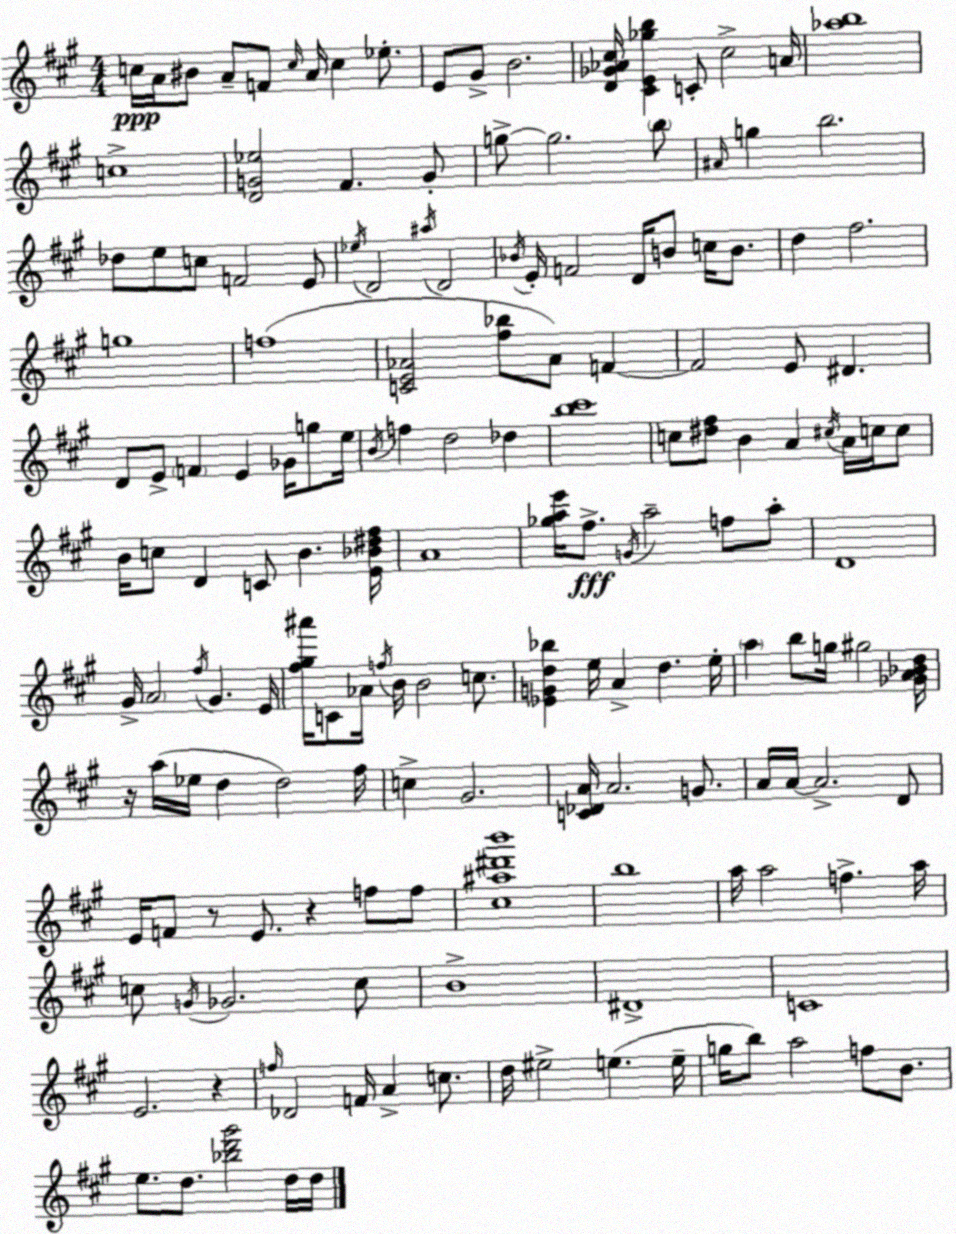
X:1
T:
M:4/4
L:1/8
K:A
!ppp!=c/2 A/2 ^B !tenuto!A =F {=c/2} A/2 =c2 ._e3/2 | E !accent!G B6 | [D_G_Ac]/2 [CE_gb]2 .=C !accent!^c4 =A/2 | [_ab]8 |
!accent!=c8 | [D=G_e]4 F3 .=G | !accent!=g- =g6 b | {^A/2} =g2 b6 |
_d e =c =F4 E | {/_e/2} D4 {/^a/2} D4 | {/_B/2} .E/2 =F4 D/2 =B =c/2 =B3/2 | d2 f6 |
=g8 | (=f8 | [=CE_A]4 [f_b] _A) =F2- | =F4 E ^D3 |
D !accent!E =F2 E2 _G/2 =g e/2 | {/B/2} =f2 d4 _d2 | [bc']8 | =c [^df] B2 A2 {/^c/2} A/2 =c/2 =c |
B/2 =c D2 =C B3 [E_B^df]/2 | A8 | [_gae']/2 !fff!!accent!f3/2 {/=G/2} !tenuto!a4 =f .a | D8 |
!accent!G/2 A4 {/f/2} G3 E/2 | [fg^a']/2 =C _A/2 {/=f/2} B/2 B4 =c3/2 | [_E=Gd_b]2 =e/2 !accent!A2 d3 .=e/2 | a2 b =g/2 ^g4 [_GA_Bd]/2 |
z/2 (a/2 _e/2 d2 d4) f/2 | !accent!=c2 G6 | [=C_DA]/2 A6 =G3/2 | A/2 A/2- !accent!A6 D |
E/2 =F z E3/2 z2 =f =f | [c^a^d'b']8 | b8 | a/2 a4 !accent!=f3 a/2 |
=c {/=G/2} _G6 =c | !accent!B8 | !accent!^D8 | =C8 |
E6 z2 | {=f/2} _D4 =F/2 !accent!A2 =c3/2 | d/2 !accent!^e4 (=e3 !tenuto!=e/2 | =g/2 b) a4 =f B3/2 |
e3/2 d3/2 [_bd'g']4 d/2 d/2 |]